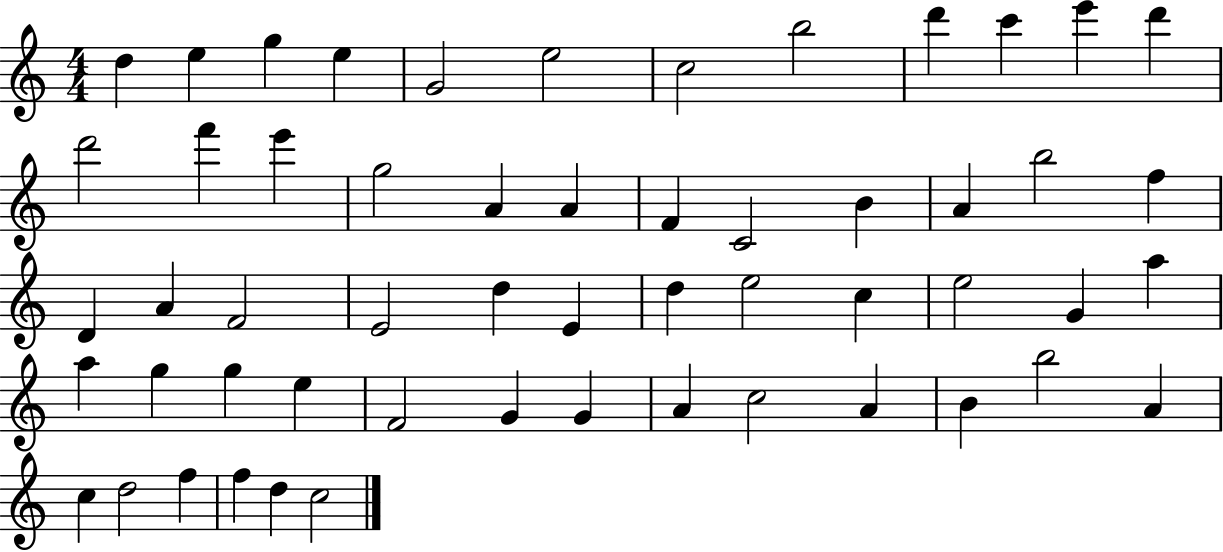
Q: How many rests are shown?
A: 0